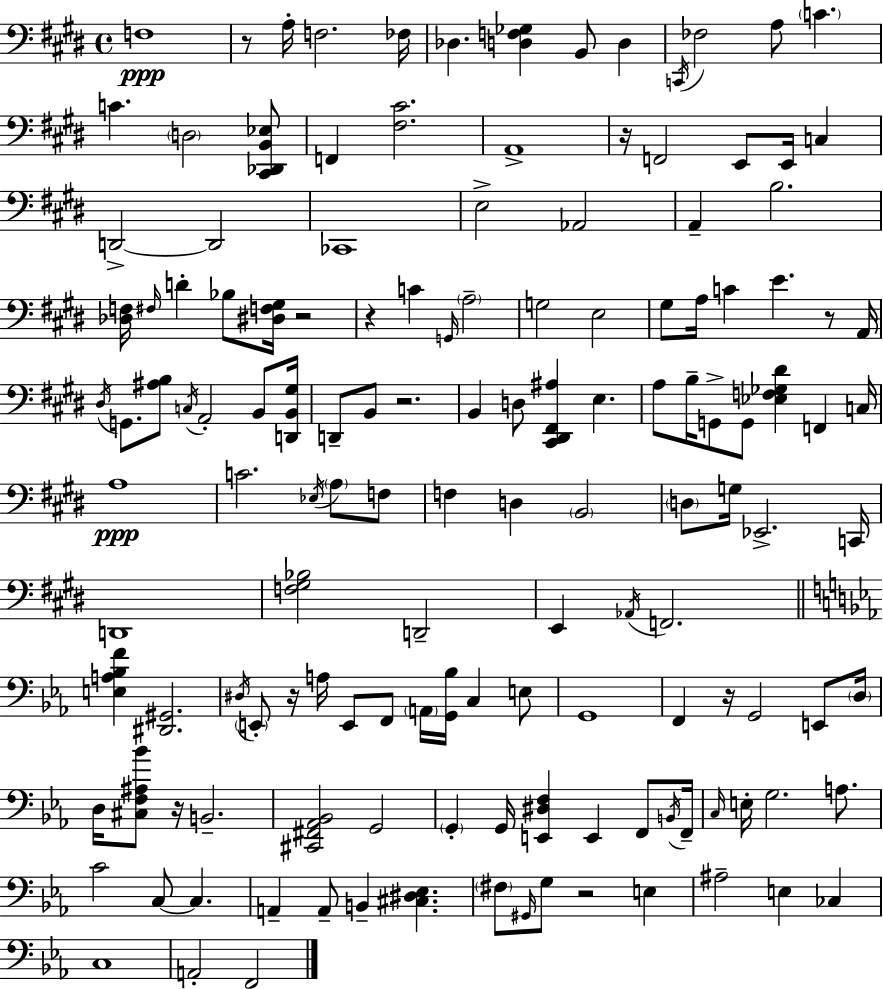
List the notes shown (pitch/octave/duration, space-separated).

F3/w R/e A3/s F3/h. Fb3/s Db3/q. [D3,F3,Gb3]/q B2/e D3/q {C2/s} Fb3/h A3/e C4/q. C4/q. D3/h [C#2,Db2,B2,Eb3]/e F2/q [F#3,C#4]/h. A2/w R/s F2/h E2/e E2/s C3/q D2/h D2/h Cb2/w E3/h Ab2/h A2/q B3/h. [Db3,F3]/s {F#3/s} D4/q Bb3/e [D#3,F3,G#3]/s R/h R/q C4/q {G2/s} A3/h G3/h E3/h G#3/e A3/s C4/q E4/q. R/e A2/s {D#3/s} G2/e. [A#3,B3]/e {C3/s} A2/h B2/e [D2,B2,G#3]/s D2/e B2/e R/h. B2/q D3/e [C#2,D#2,F#2,A#3]/q E3/q. A3/e B3/s G2/e G2/e [Eb3,F3,Gb3,D#4]/q F2/q C3/s A3/w C4/h. {Eb3/s} A3/e F3/e F3/q D3/q B2/h D3/e G3/s Eb2/h. C2/s D2/w [F3,G#3,Bb3]/h D2/h E2/q {Ab2/s} F2/h. [E3,A3,Bb3,F4]/q [D#2,G#2]/h. {D#3/s} E2/e R/s A3/s E2/e F2/e A2/s [G2,Bb3]/s C3/q E3/e G2/w F2/q R/s G2/h E2/e D3/s D3/s [C#3,F3,A#3,Bb4]/e R/s B2/h. [C#2,F#2,Ab2,Bb2]/h G2/h G2/q G2/s [E2,D#3,F3]/q E2/q F2/e {B2/s} F2/s {C3/s} E3/s G3/h. A3/e. C4/h C3/e C3/q. A2/q A2/e B2/q [C#3,D#3,Eb3]/q. F#3/e {G#2/s} G3/e R/h E3/q A#3/h E3/q Cb3/q C3/w A2/h F2/h